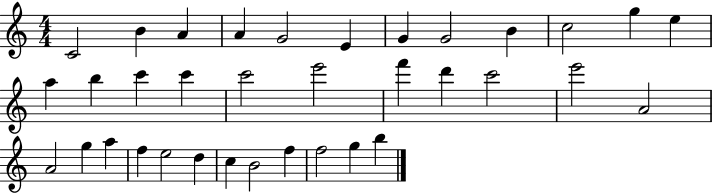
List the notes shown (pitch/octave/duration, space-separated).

C4/h B4/q A4/q A4/q G4/h E4/q G4/q G4/h B4/q C5/h G5/q E5/q A5/q B5/q C6/q C6/q C6/h E6/h F6/q D6/q C6/h E6/h A4/h A4/h G5/q A5/q F5/q E5/h D5/q C5/q B4/h F5/q F5/h G5/q B5/q